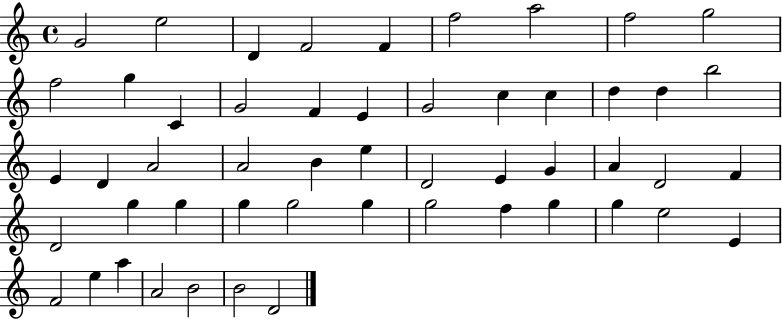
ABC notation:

X:1
T:
M:C
L:1/8
K:C
G4 e4 | D2 F4 F2 | f4 a4 | f4 g4 |
f4 g2 C2 | G4 F2 E2 | G4 c2 c2 | d2 d2 b4 |
E2 D2 A4 | A4 B2 e2 | D4 E2 G2 | A2 D4 F2 |
D4 g2 g2 | g2 g4 g2 | g4 f2 g2 | g2 e4 E2 |
F4 e2 a2 | A4 B4 | B4 D4 |]